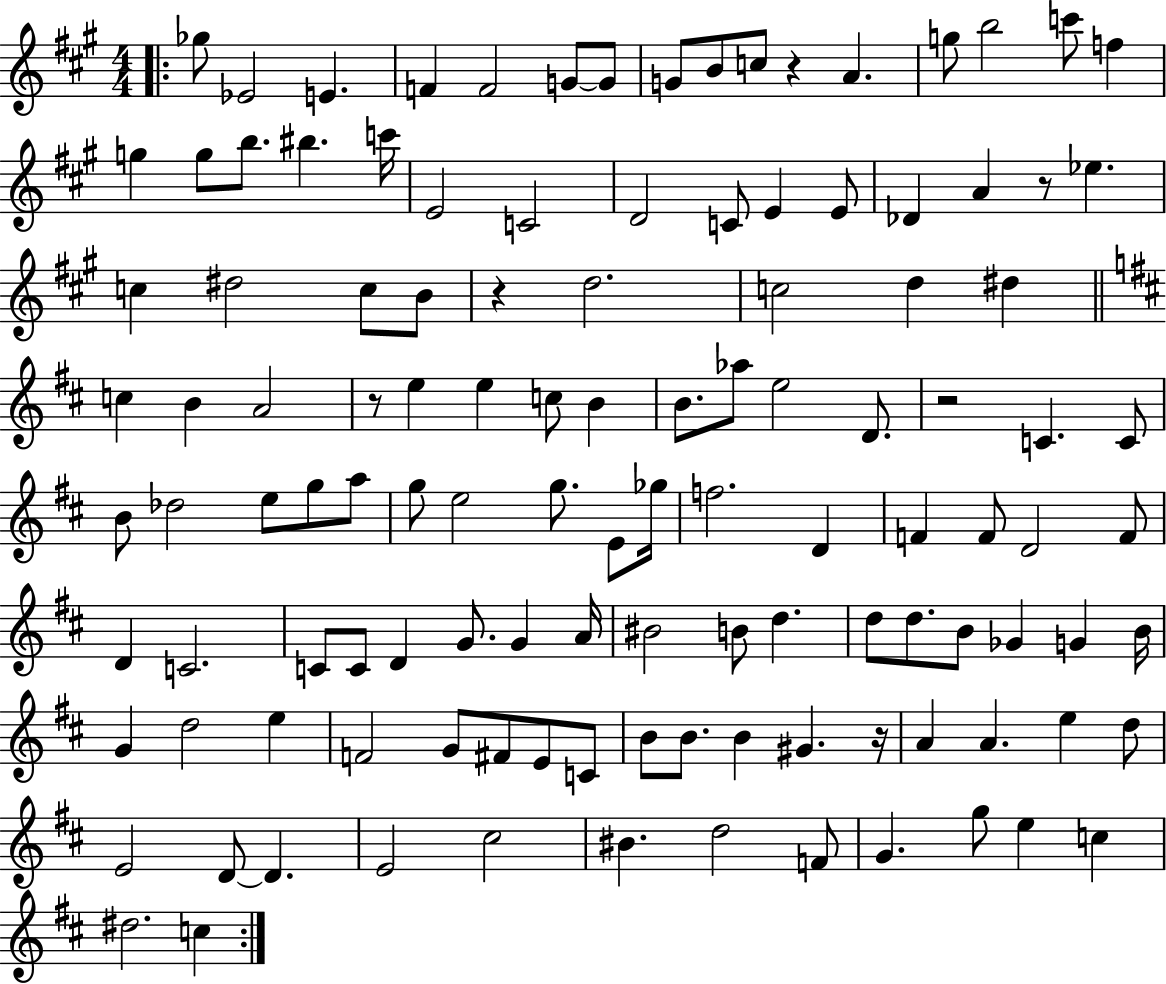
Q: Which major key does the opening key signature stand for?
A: A major